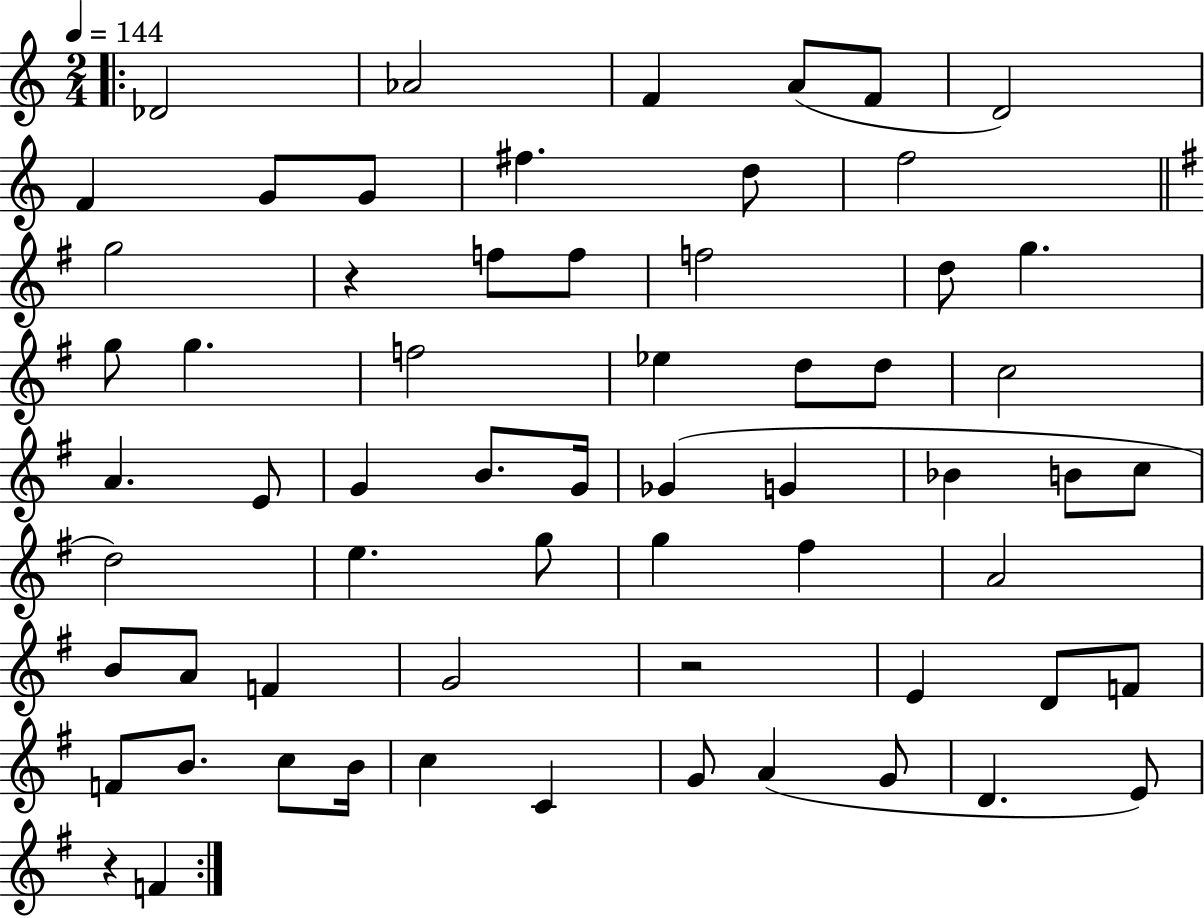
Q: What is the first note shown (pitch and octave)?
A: Db4